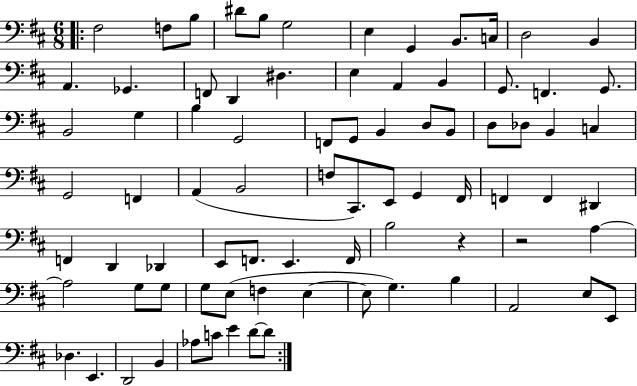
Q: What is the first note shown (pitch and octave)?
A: F#3